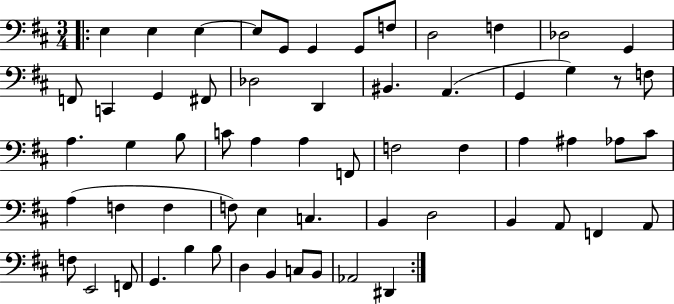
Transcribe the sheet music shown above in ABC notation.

X:1
T:
M:3/4
L:1/8
K:D clef=bass
|: E,2 E,2 E,2- | E, G,, G,,2 G,, =F, | D,4 =F,2 | _D,4 G,,2 |
=F,, =C,,2 G,,2 ^F,, | _D,4 =D,,2 | ^B,,3 (A,,3 | G,,2 G,2) z =F, |
A,3 G,2 B, | =C A,2 A,2 =F,, | =F,4 =F,2 | A,2 ^A,2 _A, C |
(A,2 =F,2 =F,2 | =F,) E,2 =C,3 | B,,2 D,4 | B,,2 A,, =F,,2 A,, |
=F, E,,4 =F,, | G,,3 B,2 B, | D,2 B,,2 =C, B,, | _A,,4 ^D,,2 :|